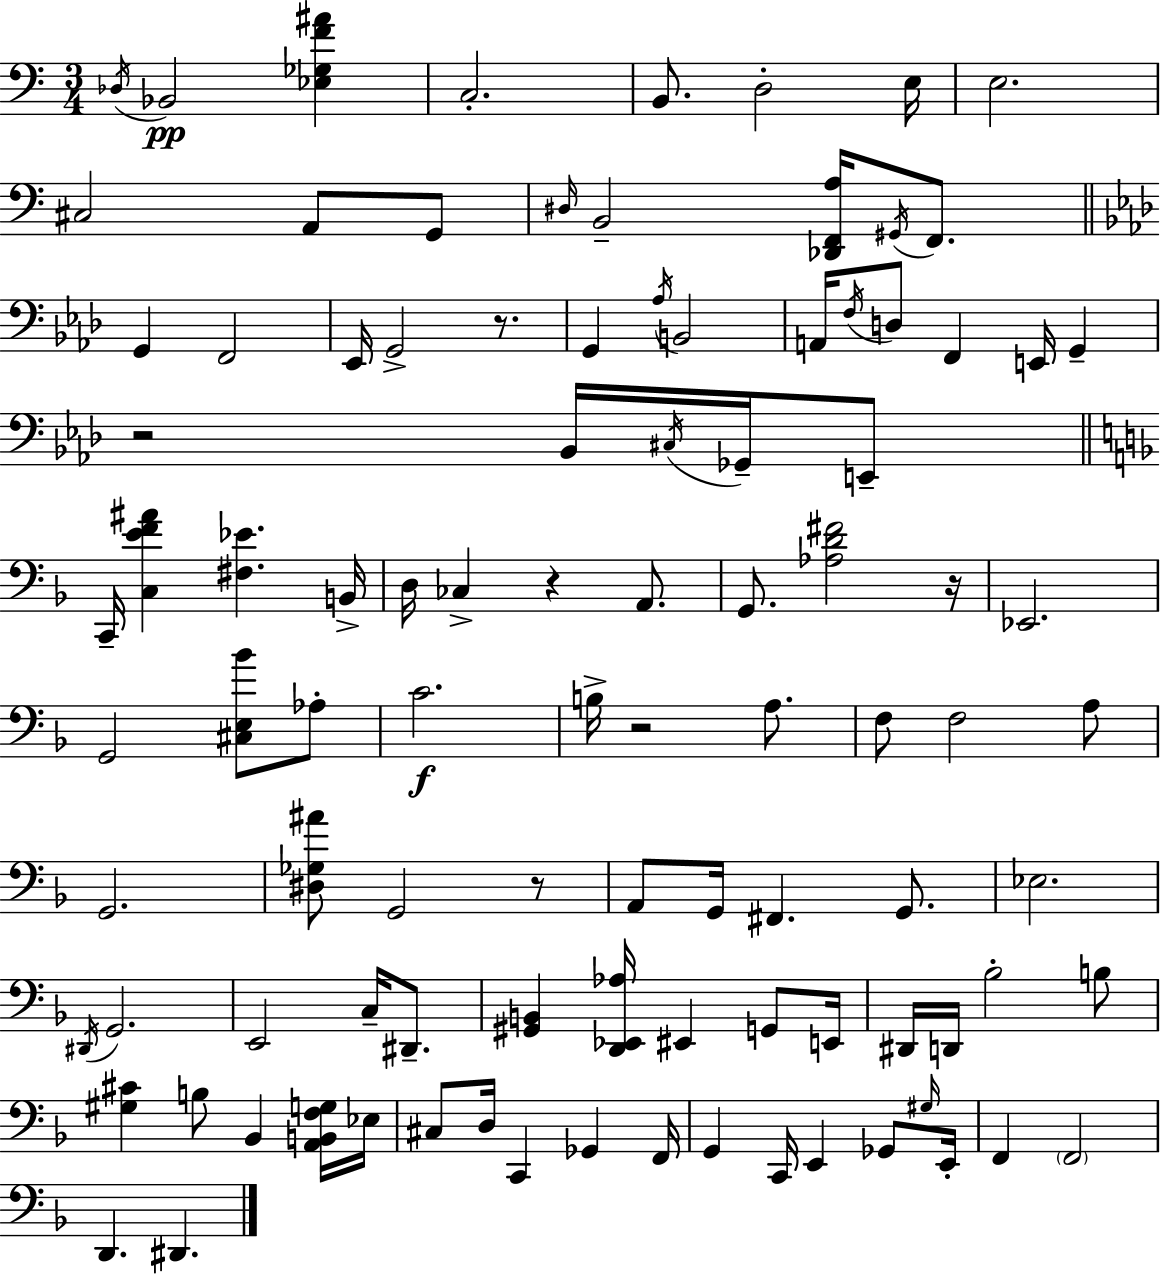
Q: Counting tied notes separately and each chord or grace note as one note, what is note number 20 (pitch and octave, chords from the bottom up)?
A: G2